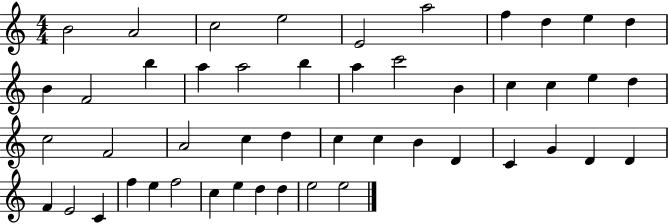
X:1
T:
M:4/4
L:1/8
K:C
B4 A4 | c4 e4 | E4 a4 | f2 d2 e2 d2 |
B2 F4 b2 | a2 a4 b2 | a2 c'4 B2 | c2 c2 e2 d2 |
c4 F4 | A4 c2 d2 | c2 c2 B2 D2 | C2 G2 D2 D2 |
F2 E4 C2 | f2 e2 f4 | c2 e2 d2 d2 | e4 e4 |]